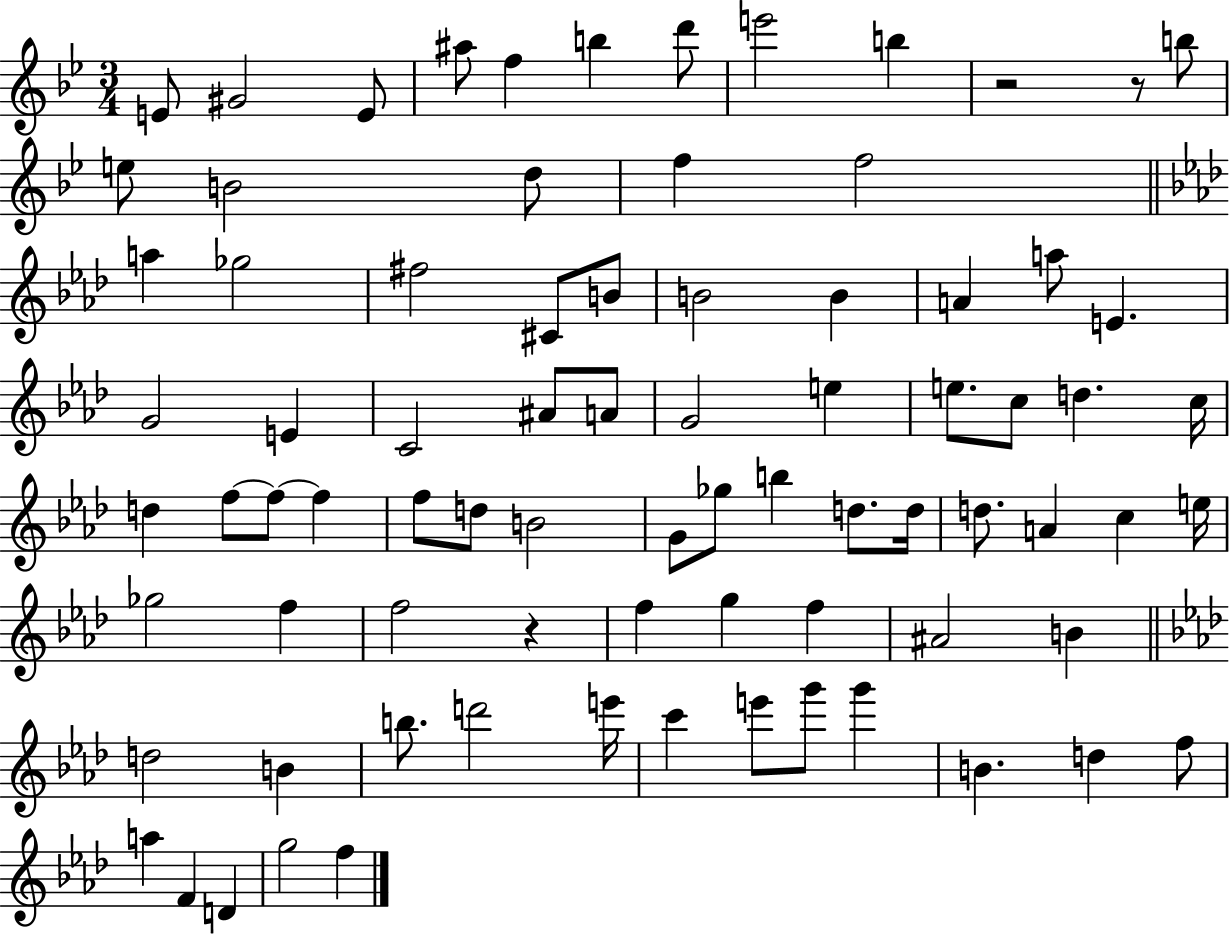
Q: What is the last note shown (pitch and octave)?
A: F5